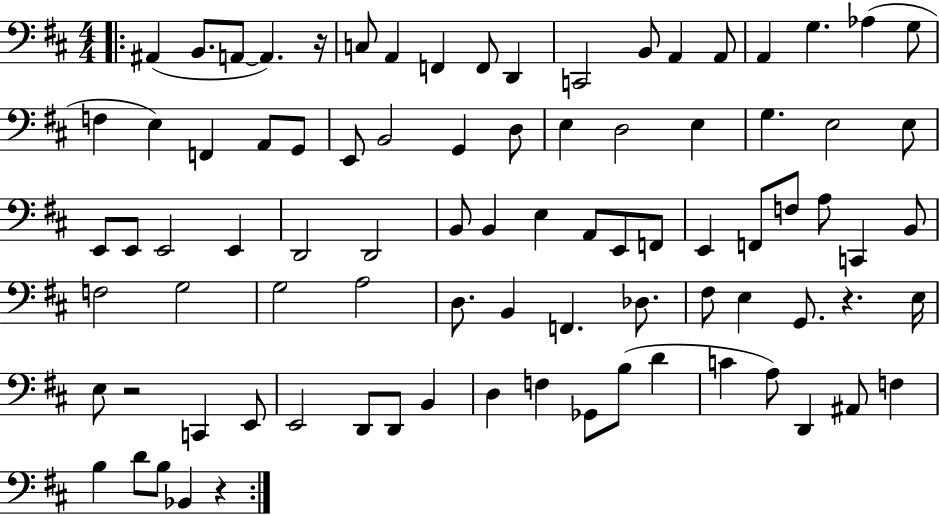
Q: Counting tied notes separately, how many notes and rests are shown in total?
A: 87